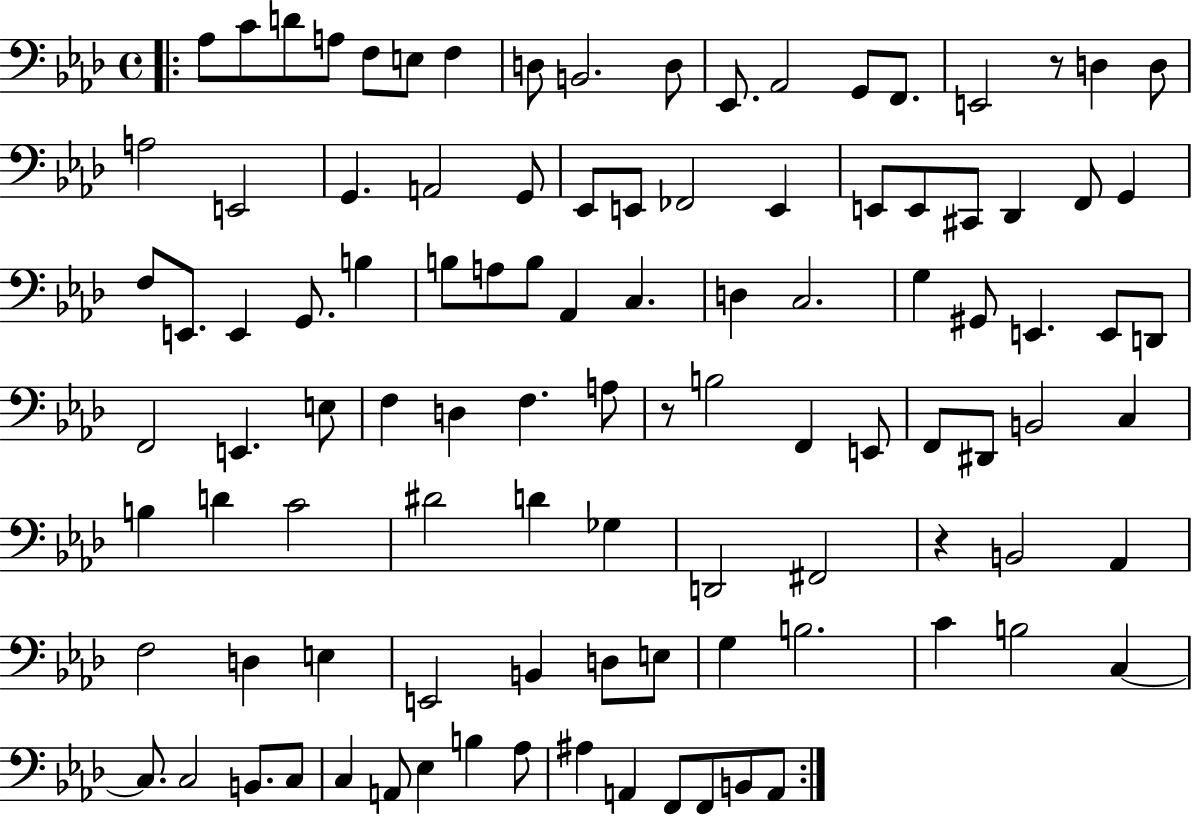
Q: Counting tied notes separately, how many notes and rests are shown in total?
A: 103